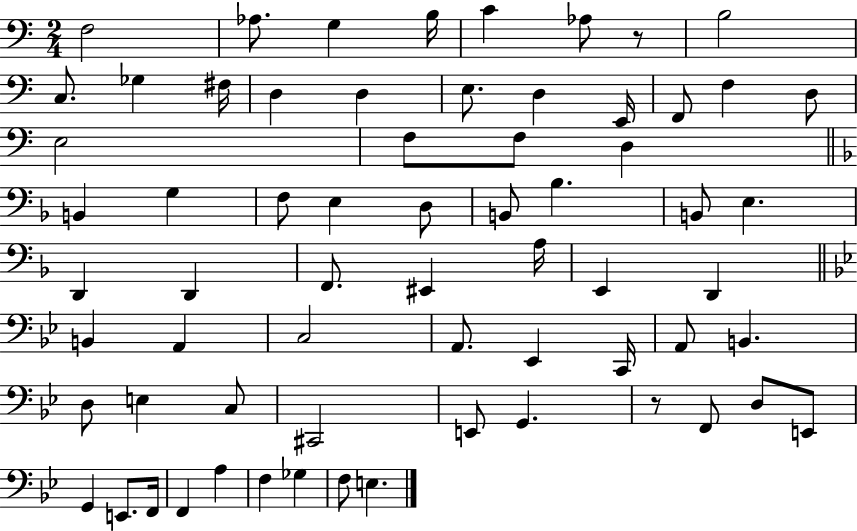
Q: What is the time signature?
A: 2/4